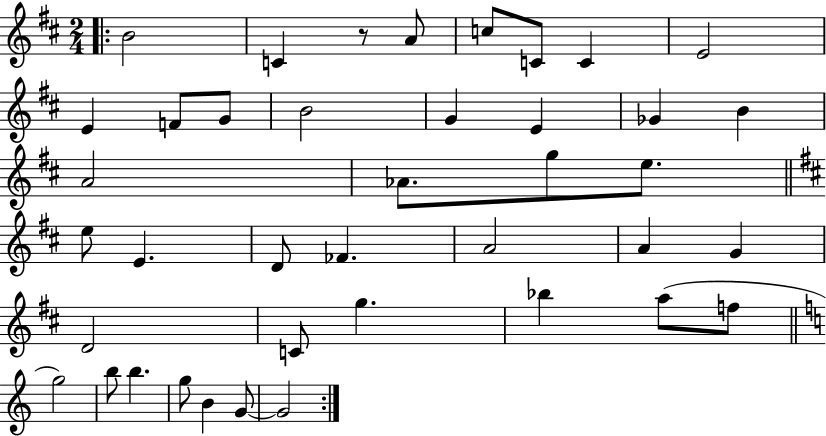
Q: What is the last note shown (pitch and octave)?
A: G4